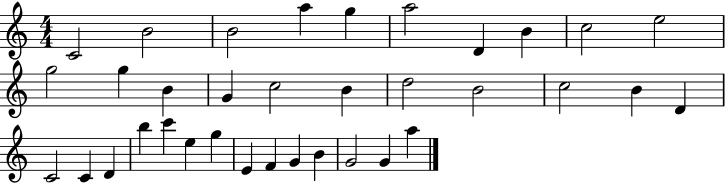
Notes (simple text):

C4/h B4/h B4/h A5/q G5/q A5/h D4/q B4/q C5/h E5/h G5/h G5/q B4/q G4/q C5/h B4/q D5/h B4/h C5/h B4/q D4/q C4/h C4/q D4/q B5/q C6/q E5/q G5/q E4/q F4/q G4/q B4/q G4/h G4/q A5/q